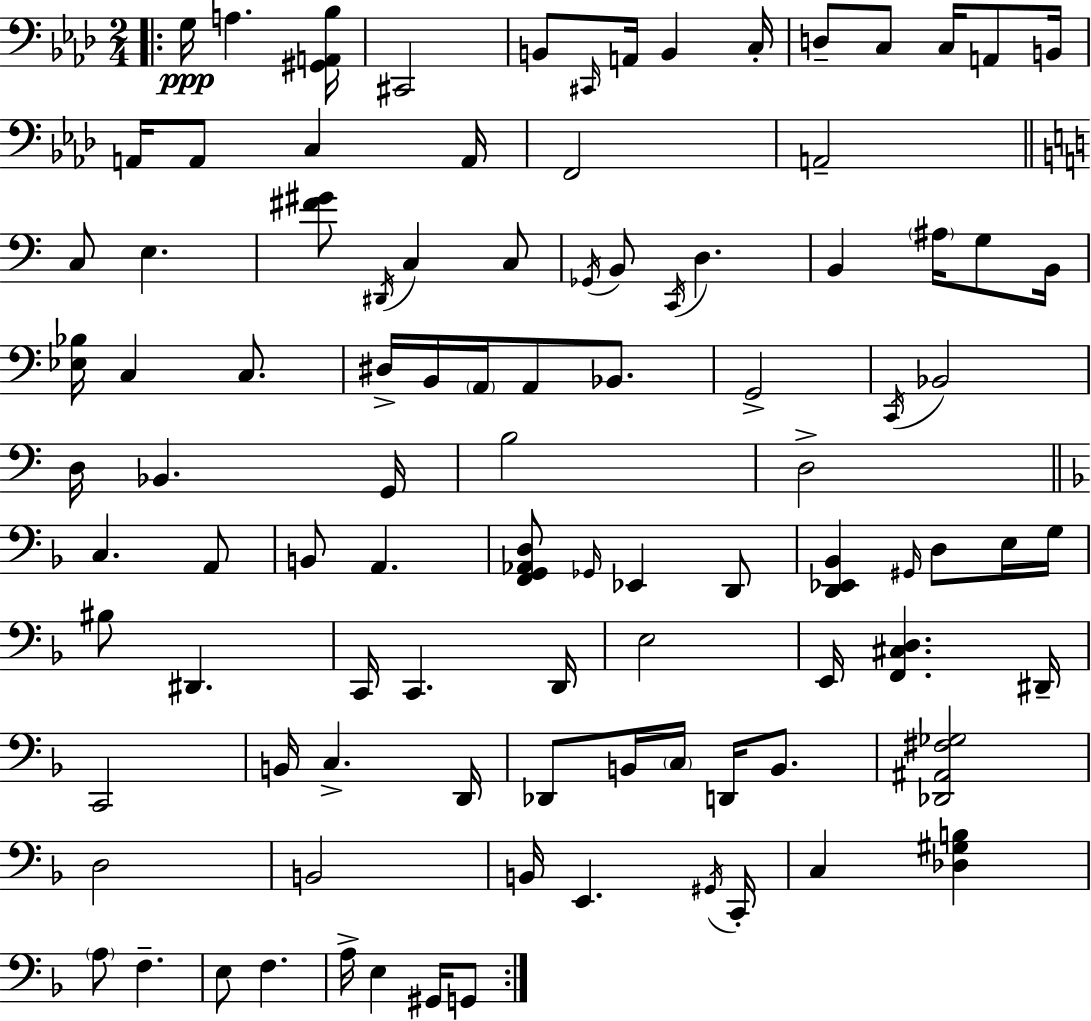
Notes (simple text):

G3/s A3/q. [G#2,A2,Bb3]/s C#2/h B2/e {C#2/s} A2/s B2/q C3/s D3/e C3/e C3/s A2/e B2/s A2/s A2/e C3/q A2/s F2/h A2/h C3/e E3/q. [F#4,G#4]/e {D#2/s} C3/q C3/e {Gb2/s} B2/e {C2/s} D3/q. B2/q A#3/s G3/e B2/s [Eb3,Bb3]/s C3/q C3/e. D#3/s B2/s A2/s A2/e Bb2/e. G2/h {C2/s} Bb2/h D3/s Bb2/q. G2/s B3/h D3/h C3/q. A2/e B2/e A2/q. [F2,G2,Ab2,D3]/e {Gb2/s} Eb2/q D2/e [D2,Eb2,Bb2]/q {G#2/s} D3/e E3/s G3/s B#3/e D#2/q. C2/s C2/q. D2/s E3/h E2/s [F2,C#3,D3]/q. D#2/s C2/h B2/s C3/q. D2/s Db2/e B2/s C3/s D2/s B2/e. [Db2,A#2,F#3,Gb3]/h D3/h B2/h B2/s E2/q. {G#2/s} C2/s C3/q [Db3,G#3,B3]/q A3/e F3/q. E3/e F3/q. A3/s E3/q G#2/s G2/e